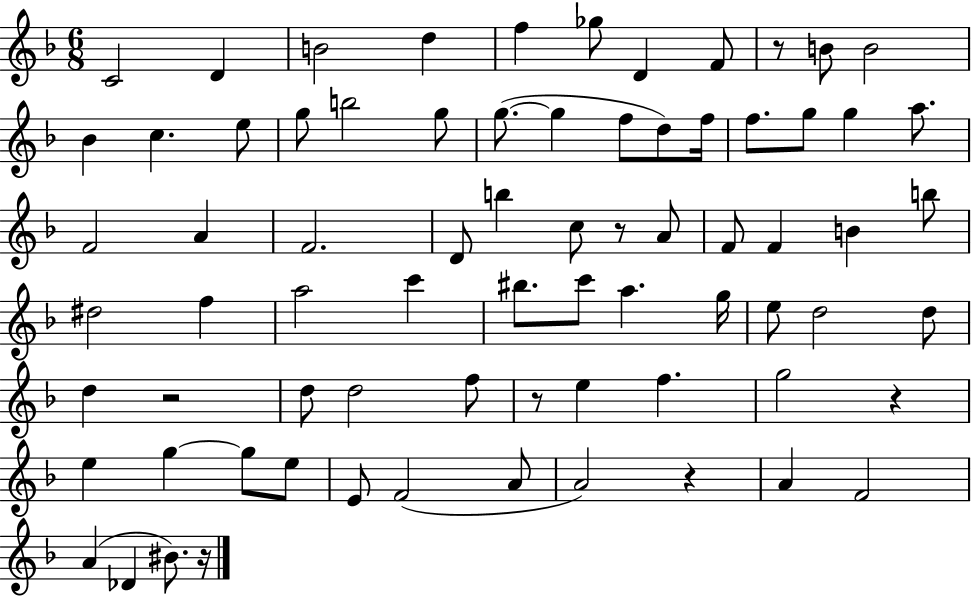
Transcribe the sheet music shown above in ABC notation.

X:1
T:
M:6/8
L:1/8
K:F
C4 D2 | =B4 d2 | f2 _g D2 F | z =B =B4 |
B2 c3 e | g =b4 g | (g3/2- g2 f d) f/2 | f3/2 g g2 a3/2 |
F4 A2 | F6 | D =b2 c z A | F F2 =B2 =b |
^d4 f2 | a4 c'2 | ^b3/2 c' a3 g/2 | e d4 d |
d2 z4 | d d4 f | z e2 f3 | g4 z2 |
e2 g2- g e | E (F4 A | A4) z2 | A2 F4 |
(A2 _D2 ^B3/2) z/2 |]